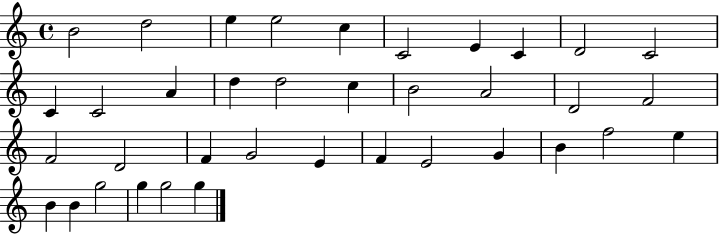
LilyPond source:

{
  \clef treble
  \time 4/4
  \defaultTimeSignature
  \key c \major
  b'2 d''2 | e''4 e''2 c''4 | c'2 e'4 c'4 | d'2 c'2 | \break c'4 c'2 a'4 | d''4 d''2 c''4 | b'2 a'2 | d'2 f'2 | \break f'2 d'2 | f'4 g'2 e'4 | f'4 e'2 g'4 | b'4 f''2 e''4 | \break b'4 b'4 g''2 | g''4 g''2 g''4 | \bar "|."
}